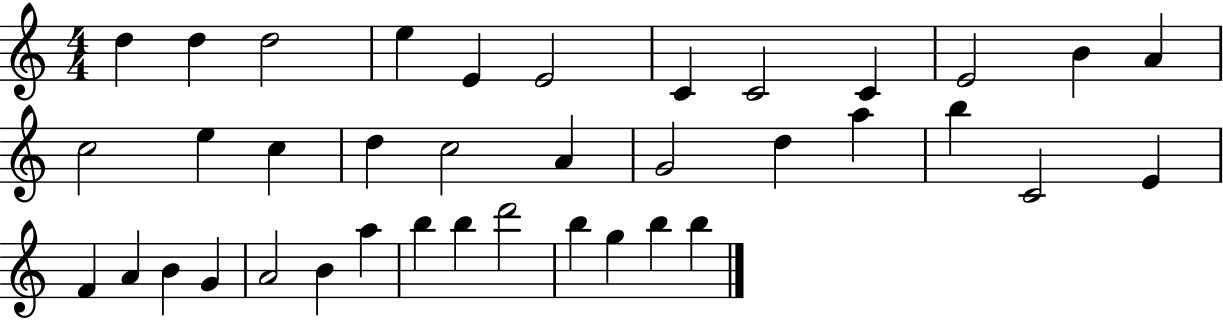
D5/q D5/q D5/h E5/q E4/q E4/h C4/q C4/h C4/q E4/h B4/q A4/q C5/h E5/q C5/q D5/q C5/h A4/q G4/h D5/q A5/q B5/q C4/h E4/q F4/q A4/q B4/q G4/q A4/h B4/q A5/q B5/q B5/q D6/h B5/q G5/q B5/q B5/q